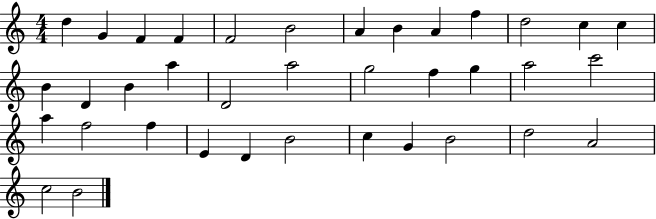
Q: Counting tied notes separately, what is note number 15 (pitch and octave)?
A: D4